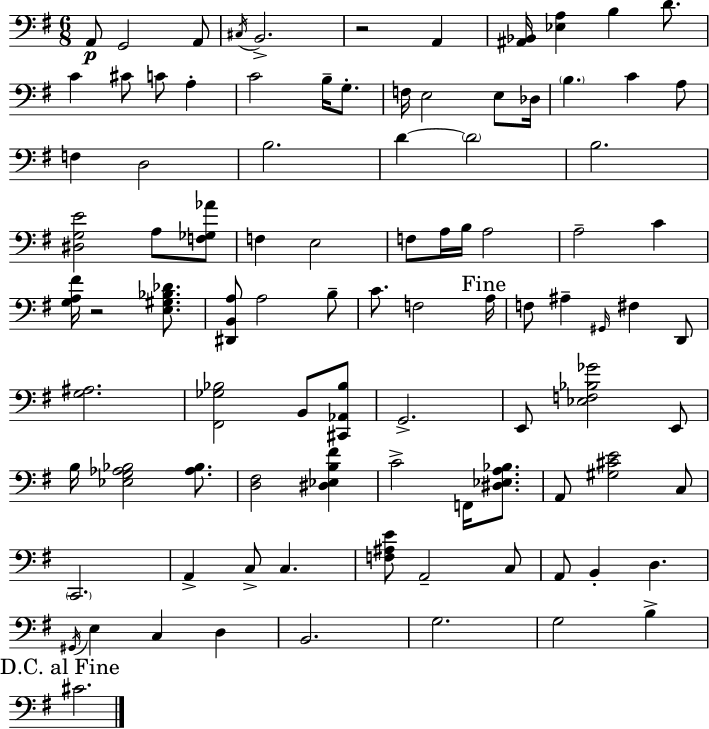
{
  \clef bass
  \numericTimeSignature
  \time 6/8
  \key e \minor
  a,8\p g,2 a,8 | \acciaccatura { cis16 } b,2.-> | r2 a,4 | <ais, bes,>16 <ees a>4 b4 d'8. | \break c'4 cis'8 c'8 a4-. | c'2 b16-- g8.-. | f16 e2 e8 des16 | \parenthesize b4. c'4 a8 | \break f4 d2 | b2. | d'4~ \parenthesize d'2 | b2. | \break <dis g e'>2 a8 <f ges aes'>8 | f4 e2 | f8 a16 b16 a2 | a2-- c'4 | \break <g a fis'>16 r2 <e gis bes des'>8. | <dis, b, a>8 a2 b8-- | c'8. f2 a16 | \once \override Score.RehearsalMark.break-visibility = #begin-of-line-invisible \once \override Score.RehearsalMark.self-alignment-X = #RIGHT \mark "Fine" f8 ais4-- \grace { gis,16 } fis4 d,8 | \break <g ais>2. | <fis, ges bes>2 b,8 <cis, aes, bes>8 | g,2.-> | e,8 <ees f bes ges'>2 e,8 | \break b16 <ees g aes bes>2 <aes bes>8. | <d fis>2 <dis ees b fis'>4 | c'2-> f,16 <dis ees a bes>8. | a,8 <gis cis' e'>2 c8 | \break \parenthesize c,2. | a,4-> c8-> c4. | <f ais e'>8 a,2-- c8 | a,8 b,4-. d4. | \break \acciaccatura { gis,16 } e4 c4 d4 | b,2. | g2. | g2 b4-> | \break cis'2. | \once \override Score.RehearsalMark.break-visibility = #begin-of-line-invisible \once \override Score.RehearsalMark.self-alignment-X = #RIGHT \mark "D.C. al Fine" \bar "|."
}